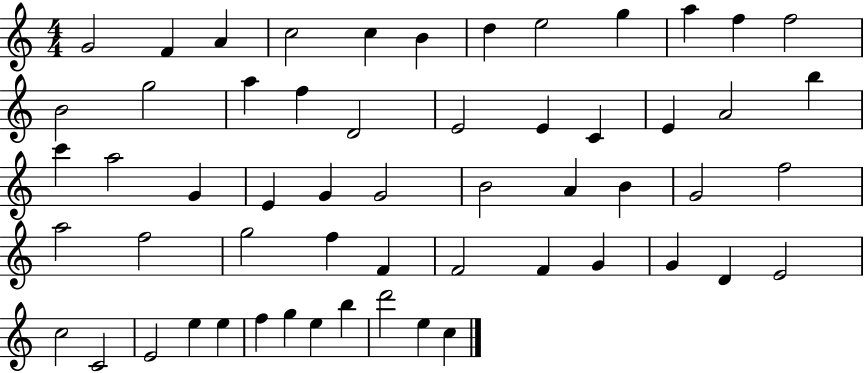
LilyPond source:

{
  \clef treble
  \numericTimeSignature
  \time 4/4
  \key c \major
  g'2 f'4 a'4 | c''2 c''4 b'4 | d''4 e''2 g''4 | a''4 f''4 f''2 | \break b'2 g''2 | a''4 f''4 d'2 | e'2 e'4 c'4 | e'4 a'2 b''4 | \break c'''4 a''2 g'4 | e'4 g'4 g'2 | b'2 a'4 b'4 | g'2 f''2 | \break a''2 f''2 | g''2 f''4 f'4 | f'2 f'4 g'4 | g'4 d'4 e'2 | \break c''2 c'2 | e'2 e''4 e''4 | f''4 g''4 e''4 b''4 | d'''2 e''4 c''4 | \break \bar "|."
}